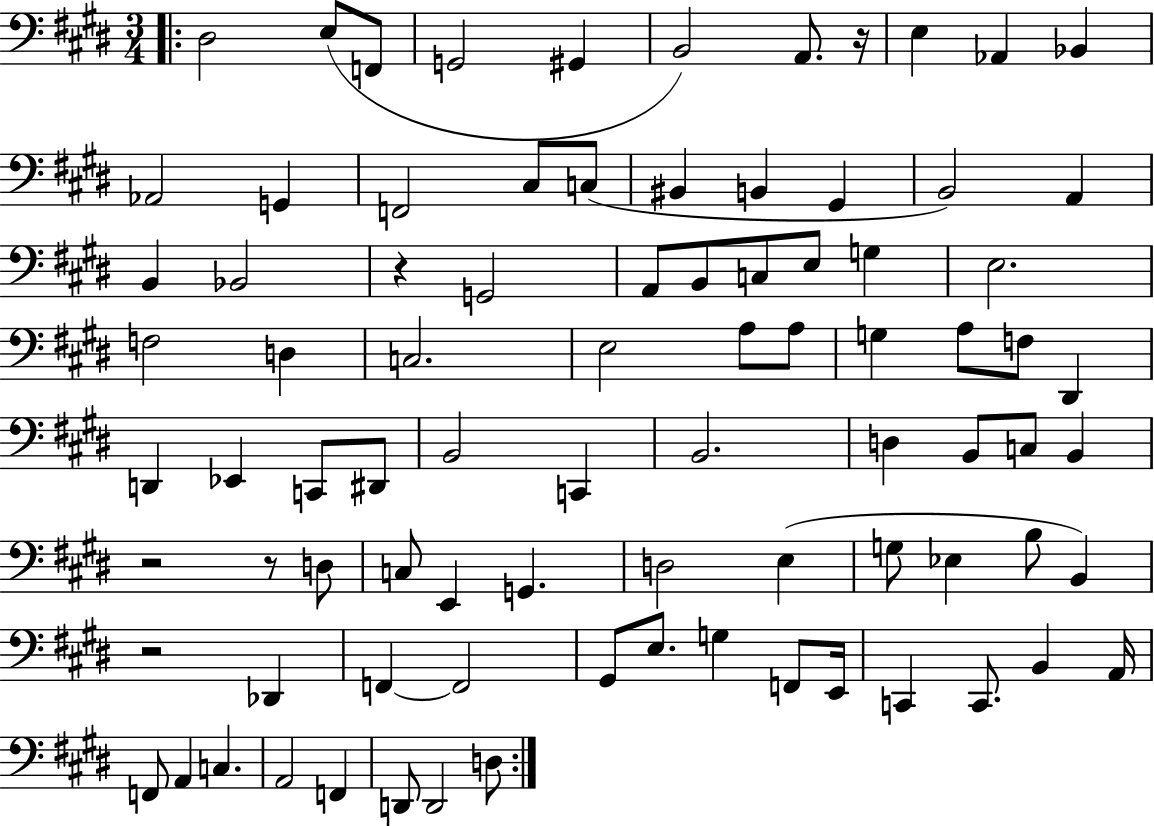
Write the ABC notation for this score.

X:1
T:
M:3/4
L:1/8
K:E clef=bass
|: D,4 (E, =F,, | =G,,4 ^G,,2 | B,,4) A,,3/2 z/2 | E,2 _A,,2 _B,,2 |
_A,,4 =G,,2 | =F,,4 C, (=C, | ^B,,2 =B,,2 G,,2 | B,,4) A,,2 |
B,,2 _B,,4 | z2 =G,,4 | A,, B,, =C, E, =G,2 | E,6 |
=F,4 =D,2 | =C,6 | E,4 A, A, | =G,2 A, =F, D,,2 |
=D,,2 _E,,2 =C,, ^D,, | B,,4 =C,,2 | B,,6 | =D,2 B,, =C, B,,2 |
z4 z =D, | =C, E,,2 =G,,3 | =D,4 (E,2 | =G, _E,2 B, B,,2) |
z4 _D,,2 | =F,,2- =F,,4 | G,, E,3/2 =G,2 =F,, E,,/2 | =C,,2 =C,,3/2 B,,2 A,,/2 |
=F,, A,,2 =C,3 | A,,4 =F,,2 | =D,, =D,,4 =D, :|